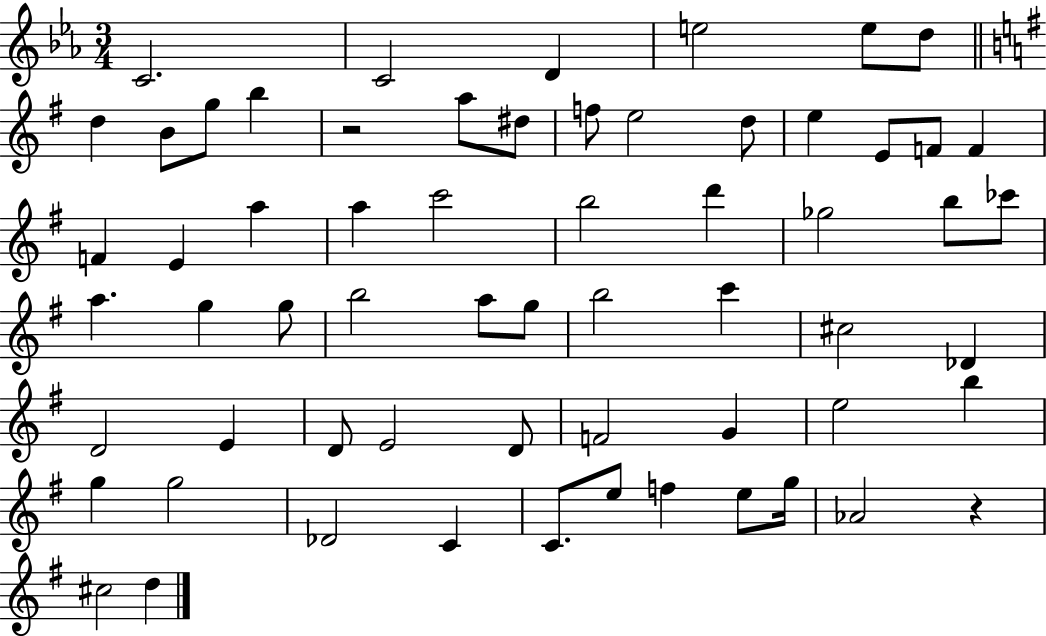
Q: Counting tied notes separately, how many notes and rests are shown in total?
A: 62